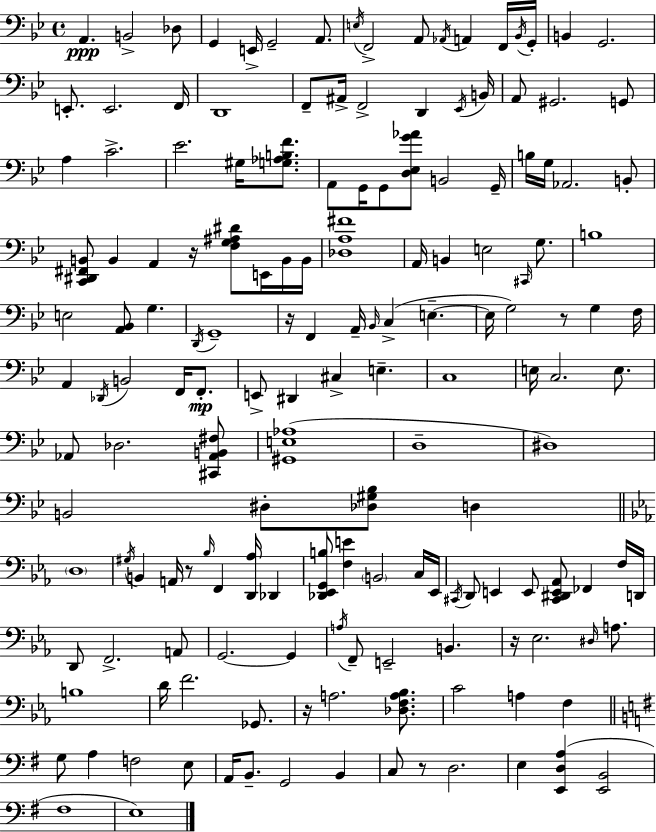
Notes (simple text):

A2/q. B2/h Db3/e G2/q E2/s G2/h A2/e. {E3/s} F2/h A2/e {Ab2/s} A2/q F2/s {Bb2/s} G2/s B2/q G2/h. E2/e. E2/h. F2/s D2/w F2/e A#2/s F2/h D2/q {Eb2/s} B2/s A2/e G#2/h. G2/e A3/q C4/h. Eb4/h. G#3/s [G3,Ab3,B3,F4]/e. A2/e G2/s G2/e [D3,Eb3,G4,Ab4]/e B2/h G2/s B3/s G3/s Ab2/h. B2/e [C2,D#2,F#2,B2]/e B2/q A2/q R/s [F3,G3,A#3,D#4]/e E2/s B2/s B2/s [Db3,A3,F#4]/w A2/s B2/q E3/h {C#2/s} G3/e. B3/w E3/h [A2,Bb2]/e G3/q. {D2/s} G2/w R/s F2/q A2/s {Bb2/s} C3/q E3/q. E3/s G3/h R/e G3/q F3/s A2/q {Db2/s} B2/h F2/s F2/e. E2/e D#2/q C#3/q E3/q. C3/w E3/s C3/h. E3/e. Ab2/e Db3/h. [C#2,Ab2,B2,F#3]/e [G#2,E3,Ab3]/w D3/w D#3/w B2/h D#3/e [Db3,G#3,Bb3]/e D3/q D3/w {G#3/s} B2/q A2/s R/e {Bb3/s} F2/q [D2,Ab3]/s Db2/q [Db2,Eb2,G2,B3]/e [F3,E4]/q B2/h C3/s Eb2/s {C#2/s} D2/e E2/q E2/e [C#2,D#2,E2,Ab2]/e Fb2/q F3/s D2/s D2/e F2/h. A2/e G2/h. G2/q {A3/s} F2/e E2/h B2/q. R/s Eb3/h. {D#3/s} A3/e. B3/w D4/s F4/h. Gb2/e. R/s A3/h. [Db3,F3,A3,Bb3]/e. C4/h A3/q F3/q G3/e A3/q F3/h E3/e A2/s B2/e. G2/h B2/q C3/e R/e D3/h. E3/q [E2,D3,A3]/q [E2,B2]/h F#3/w E3/w